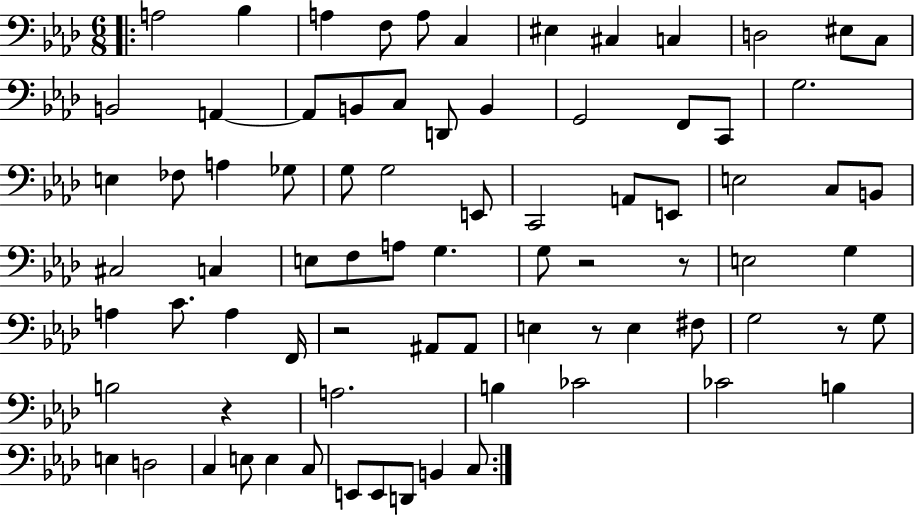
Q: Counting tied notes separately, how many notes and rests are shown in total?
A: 79